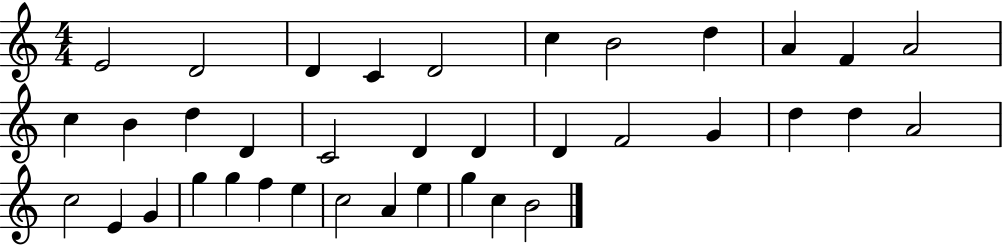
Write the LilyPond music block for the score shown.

{
  \clef treble
  \numericTimeSignature
  \time 4/4
  \key c \major
  e'2 d'2 | d'4 c'4 d'2 | c''4 b'2 d''4 | a'4 f'4 a'2 | \break c''4 b'4 d''4 d'4 | c'2 d'4 d'4 | d'4 f'2 g'4 | d''4 d''4 a'2 | \break c''2 e'4 g'4 | g''4 g''4 f''4 e''4 | c''2 a'4 e''4 | g''4 c''4 b'2 | \break \bar "|."
}